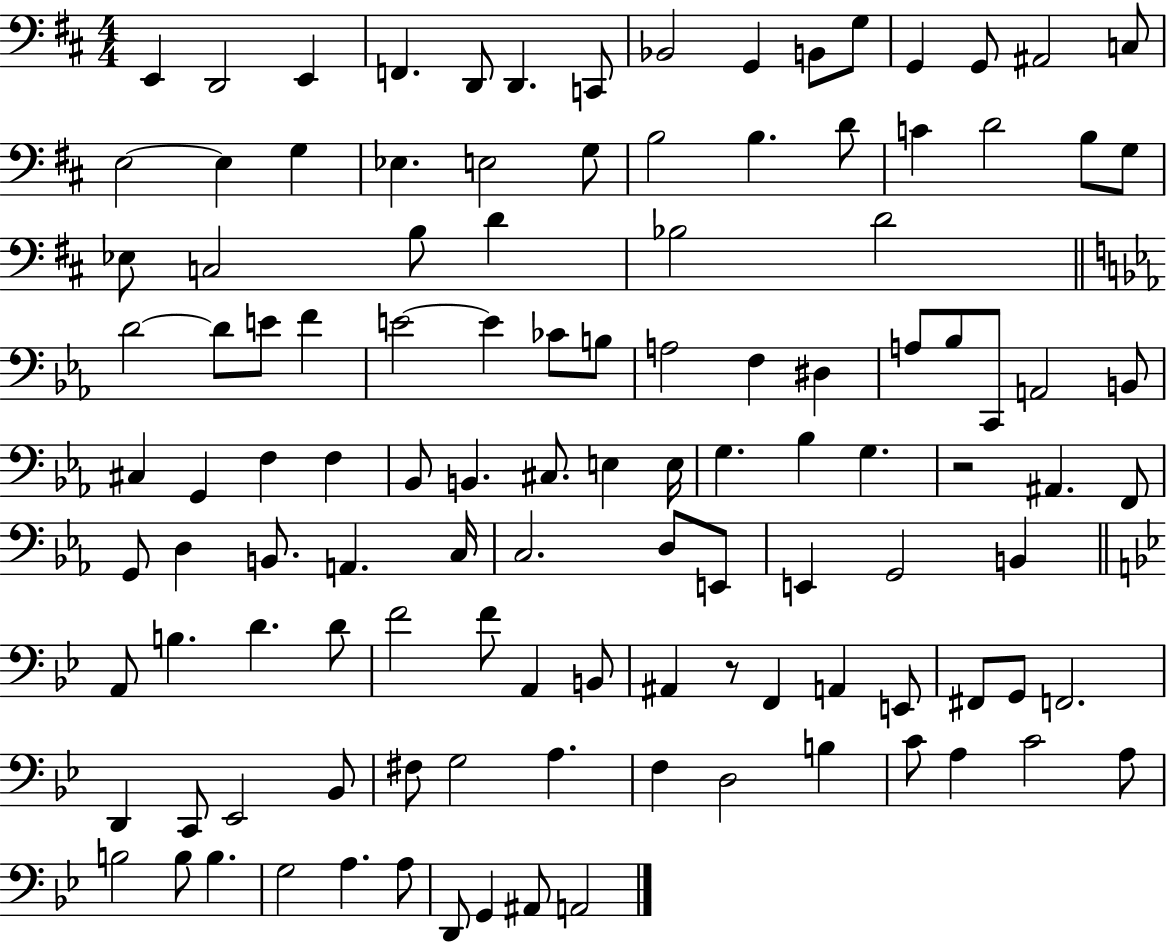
E2/q D2/h E2/q F2/q. D2/e D2/q. C2/e Bb2/h G2/q B2/e G3/e G2/q G2/e A#2/h C3/e E3/h E3/q G3/q Eb3/q. E3/h G3/e B3/h B3/q. D4/e C4/q D4/h B3/e G3/e Eb3/e C3/h B3/e D4/q Bb3/h D4/h D4/h D4/e E4/e F4/q E4/h E4/q Cb4/e B3/e A3/h F3/q D#3/q A3/e Bb3/e C2/e A2/h B2/e C#3/q G2/q F3/q F3/q Bb2/e B2/q. C#3/e. E3/q E3/s G3/q. Bb3/q G3/q. R/h A#2/q. F2/e G2/e D3/q B2/e. A2/q. C3/s C3/h. D3/e E2/e E2/q G2/h B2/q A2/e B3/q. D4/q. D4/e F4/h F4/e A2/q B2/e A#2/q R/e F2/q A2/q E2/e F#2/e G2/e F2/h. D2/q C2/e Eb2/h Bb2/e F#3/e G3/h A3/q. F3/q D3/h B3/q C4/e A3/q C4/h A3/e B3/h B3/e B3/q. G3/h A3/q. A3/e D2/e G2/q A#2/e A2/h